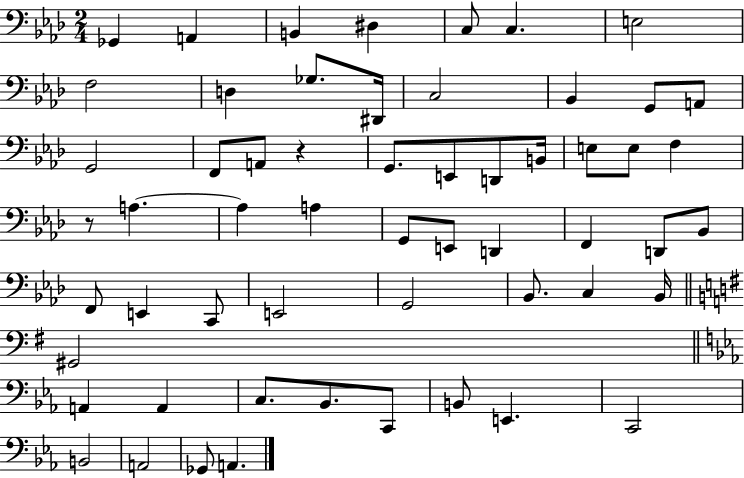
{
  \clef bass
  \numericTimeSignature
  \time 2/4
  \key aes \major
  ges,4 a,4 | b,4 dis4 | c8 c4. | e2 | \break f2 | d4 ges8. dis,16 | c2 | bes,4 g,8 a,8 | \break g,2 | f,8 a,8 r4 | g,8. e,8 d,8 b,16 | e8 e8 f4 | \break r8 a4.~ | a4 a4 | g,8 e,8 d,4 | f,4 d,8 bes,8 | \break f,8 e,4 c,8 | e,2 | g,2 | bes,8. c4 bes,16 | \break \bar "||" \break \key g \major gis,2 | \bar "||" \break \key c \minor a,4 a,4 | c8. bes,8. c,8 | b,8 e,4. | c,2 | \break b,2 | a,2 | ges,8 a,4. | \bar "|."
}